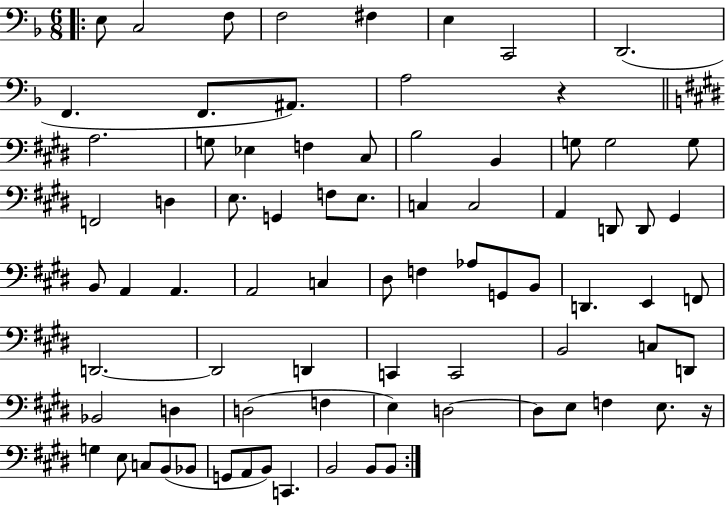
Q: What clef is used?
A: bass